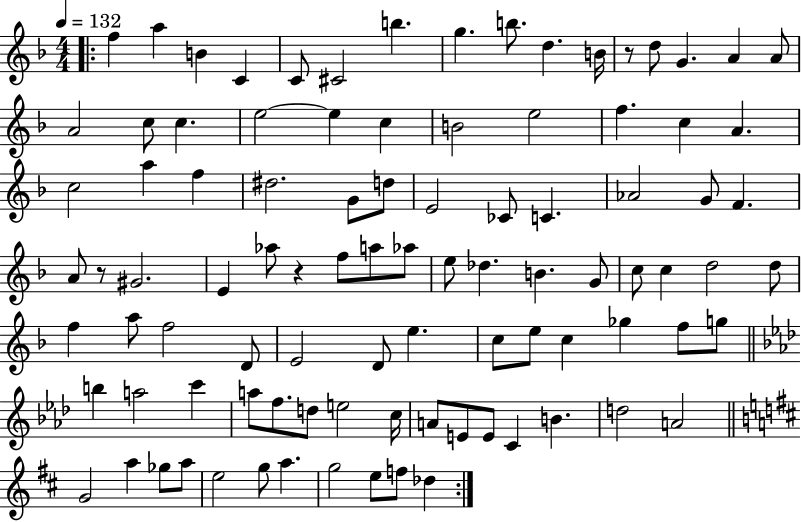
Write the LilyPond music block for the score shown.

{
  \clef treble
  \numericTimeSignature
  \time 4/4
  \key f \major
  \tempo 4 = 132
  \repeat volta 2 { \bar ".|:" f''4 a''4 b'4 c'4 | c'8 cis'2 b''4. | g''4. b''8. d''4. b'16 | r8 d''8 g'4. a'4 a'8 | \break a'2 c''8 c''4. | e''2~ e''4 c''4 | b'2 e''2 | f''4. c''4 a'4. | \break c''2 a''4 f''4 | dis''2. g'8 d''8 | e'2 ces'8 c'4. | aes'2 g'8 f'4. | \break a'8 r8 gis'2. | e'4 aes''8 r4 f''8 a''8 aes''8 | e''8 des''4. b'4. g'8 | c''8 c''4 d''2 d''8 | \break f''4 a''8 f''2 d'8 | e'2 d'8 e''4. | c''8 e''8 c''4 ges''4 f''8 g''8 | \bar "||" \break \key aes \major b''4 a''2 c'''4 | a''8 f''8. d''8 e''2 c''16 | a'8 e'8 e'8 c'4 b'4. | d''2 a'2 | \break \bar "||" \break \key d \major g'2 a''4 ges''8 a''8 | e''2 g''8 a''4. | g''2 e''8 f''8 des''4 | }
}